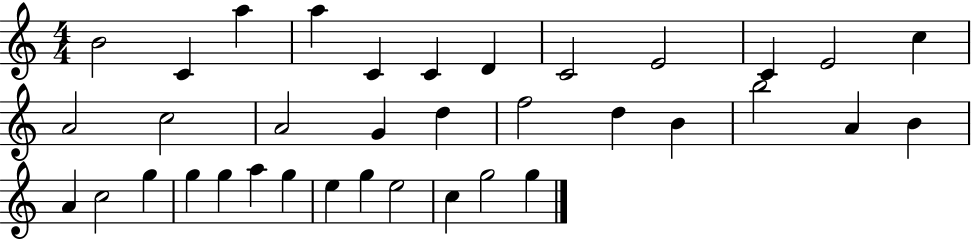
B4/h C4/q A5/q A5/q C4/q C4/q D4/q C4/h E4/h C4/q E4/h C5/q A4/h C5/h A4/h G4/q D5/q F5/h D5/q B4/q B5/h A4/q B4/q A4/q C5/h G5/q G5/q G5/q A5/q G5/q E5/q G5/q E5/h C5/q G5/h G5/q